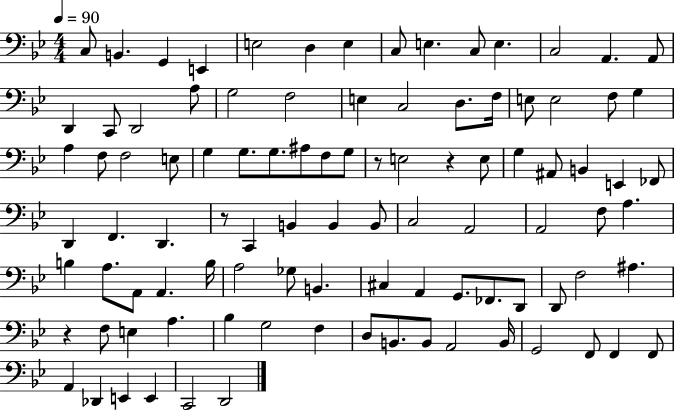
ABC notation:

X:1
T:
M:4/4
L:1/8
Q:1/4=90
K:Bb clef=bass
C, =B,,3 G,,2 =E,,2 | =E,4 D,2 =E,2 | C, =E,3 C, =E,3 | C,4 A,,3 A,, |
D,,2 C,, D,,4 A, | G,4 F,4 | =E,2 C,4 D,3/2 F,/2 | =E, =E,4 F, G,2 |
A,2 F, F,4 =E, | G,2 G,3/2 G,3/2 ^A, F, G, | z =E,4 z2 =E, | G,2 ^A,, =B,,2 =E,,2 _F,, |
D,,2 F,,3 D,,3 | z C,,2 =B,,2 =B,,2 =B,, | C,4 A,,4 | A,,4 F, A,3 |
=B,2 A,3/2 A,, A,,3 =B,/2 | A,4 _G, =B,,3 | ^C,2 A,,2 G,,3/2 _F,,3/2 D,, | D,, F,4 ^A,3 |
z2 F, =E,2 A,3 | B,2 G,4 F,2 | D, =B,,3/2 =B,, A,,4 =B,,/2 | G,,4 F,, F,,2 F,, |
A,,2 _D,,2 =E,,2 =E,,2 | C,,4 D,,4 |]